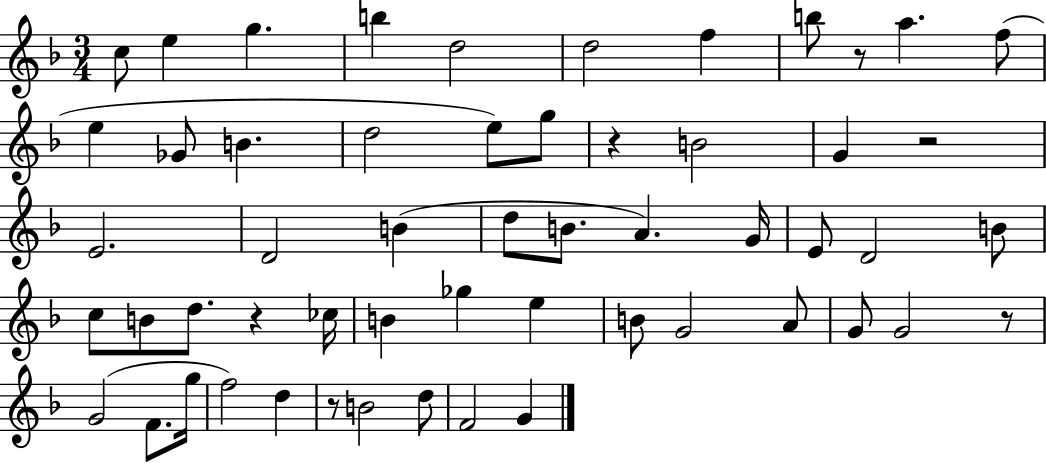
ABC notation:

X:1
T:
M:3/4
L:1/8
K:F
c e2 g3 | =b2 d4 | d4 f2 | =b z a3 (f |
e2 _G =B3 | d4 e) g | z2 =B4 | G2 z4 |
E6 | D4 (=B2 | d =B3/2 A3) G/2 | E D4 =B |
c =B d3/2 z2 _c/2 | =B2 _g2 e2 | =B G4 A | G G4 z |
(G4 F3/2 g/2 | f4) d2 | z =B4 d | F4 G2 |]